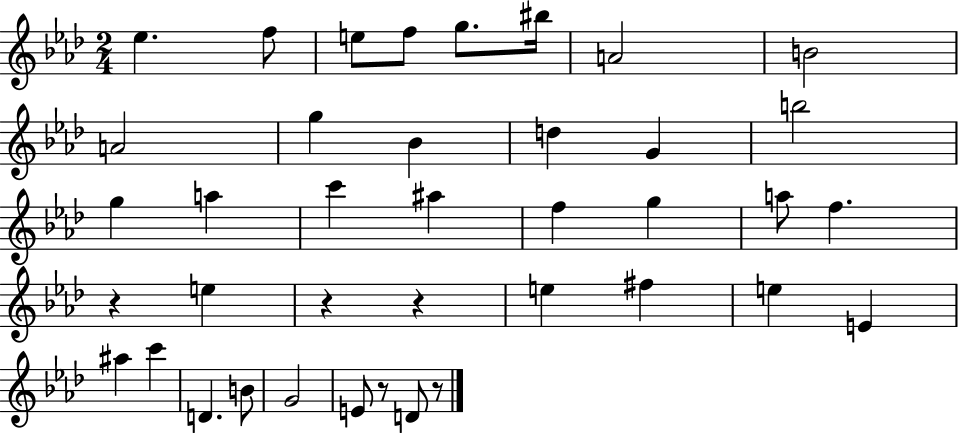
{
  \clef treble
  \numericTimeSignature
  \time 2/4
  \key aes \major
  ees''4. f''8 | e''8 f''8 g''8. bis''16 | a'2 | b'2 | \break a'2 | g''4 bes'4 | d''4 g'4 | b''2 | \break g''4 a''4 | c'''4 ais''4 | f''4 g''4 | a''8 f''4. | \break r4 e''4 | r4 r4 | e''4 fis''4 | e''4 e'4 | \break ais''4 c'''4 | d'4. b'8 | g'2 | e'8 r8 d'8 r8 | \break \bar "|."
}